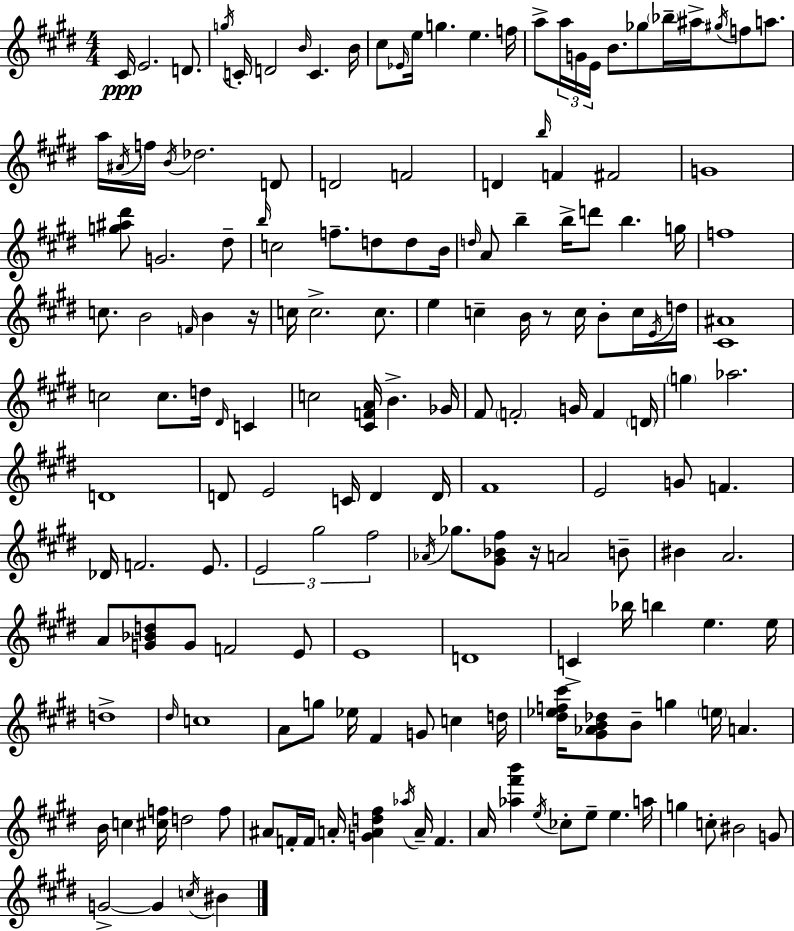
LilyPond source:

{
  \clef treble
  \numericTimeSignature
  \time 4/4
  \key e \major
  cis'16\ppp e'2. d'8. | \acciaccatura { g''16 } c'16-. d'2 \grace { b'16 } c'4. b'16 | cis''8 \grace { ees'16 } e''16 g''4. e''4. f''16 | a''8-> \tuplet 3/2 { a''16 g'16 e'16 } b'8. ges''8 \parenthesize bes''16-- ais''16-> \acciaccatura { gis''16 } f''8 a''8. | \break a''16 \acciaccatura { ais'16 } f''16 \acciaccatura { b'16 } des''2. d'8 | d'2 f'2 | d'4 \grace { b''16 } f'4 fis'2 | g'1 | \break <g'' ais'' dis'''>8 g'2. dis''8-- | \grace { b''16 } c''2 f''8.-- d''8 d''8 b'16 | \grace { d''16 } a'8 b''4-- b''16-> d'''8 b''4. g''16 | f''1 | \break c''8. b'2 \grace { f'16 } b'4 r16 | c''16 c''2.-> c''8. | e''4 c''4-- b'16 r8 c''16 b'8-. c''16 \acciaccatura { e'16 } d''16 | <cis' ais'>1 | \break c''2 c''8. d''16 \grace { dis'16 } c'4 | c''2 <cis' f' a'>16 b'4.-> ges'16 | fis'8 \parenthesize f'2-. g'16 f'4 \parenthesize d'16 | \parenthesize g''4 aes''2. | \break d'1 | d'8 e'2 c'16 d'4 d'16 | fis'1 | e'2 g'8 f'4. | \break des'16 f'2. e'8. | \tuplet 3/2 { e'2 gis''2 fis''2 } | \acciaccatura { aes'16 } ges''8. <gis' bes' fis''>8 r16 a'2 b'8-- | bis'4 a'2. | \break a'8 <g' bes' d''>8 g'8 f'2 e'8 | e'1 | d'1 | c'4-> bes''16 b''4 e''4. e''16 | \break d''1-> | \grace { dis''16 } c''1 | a'8 g''8 ees''16 fis'4 g'8 c''4 d''16 | <dis'' ees'' f'' cis'''>16 <gis' aes' b' des''>8 b'8-- g''4 \parenthesize e''16 a'4. | \break b'16 c''4 <cis'' f''>16 d''2 f''8 | ais'8 f'16-. f'16 a'16-. <g' a' d'' fis''>4 \acciaccatura { aes''16 } a'16-- f'4. | a'16 <aes'' fis''' b'''>4 \acciaccatura { e''16 } ces''8-. e''8-- e''4. a''16 | g''4 c''8-. bis'2 g'8 | \break g'2->~ g'4 \acciaccatura { c''16 } bis'4 | \bar "|."
}